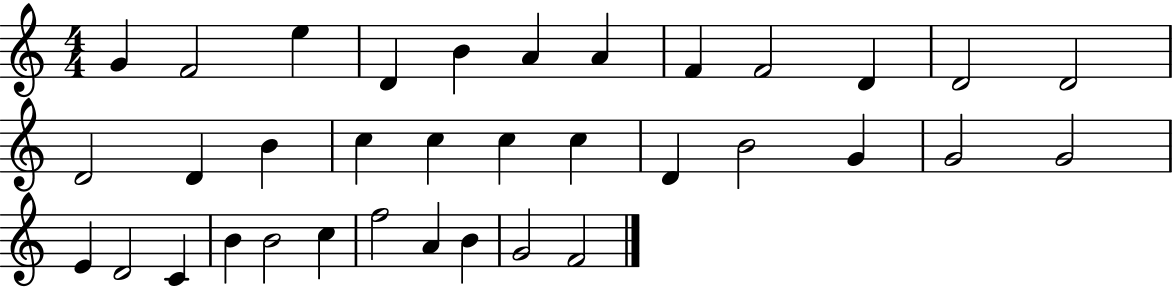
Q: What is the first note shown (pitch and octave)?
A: G4